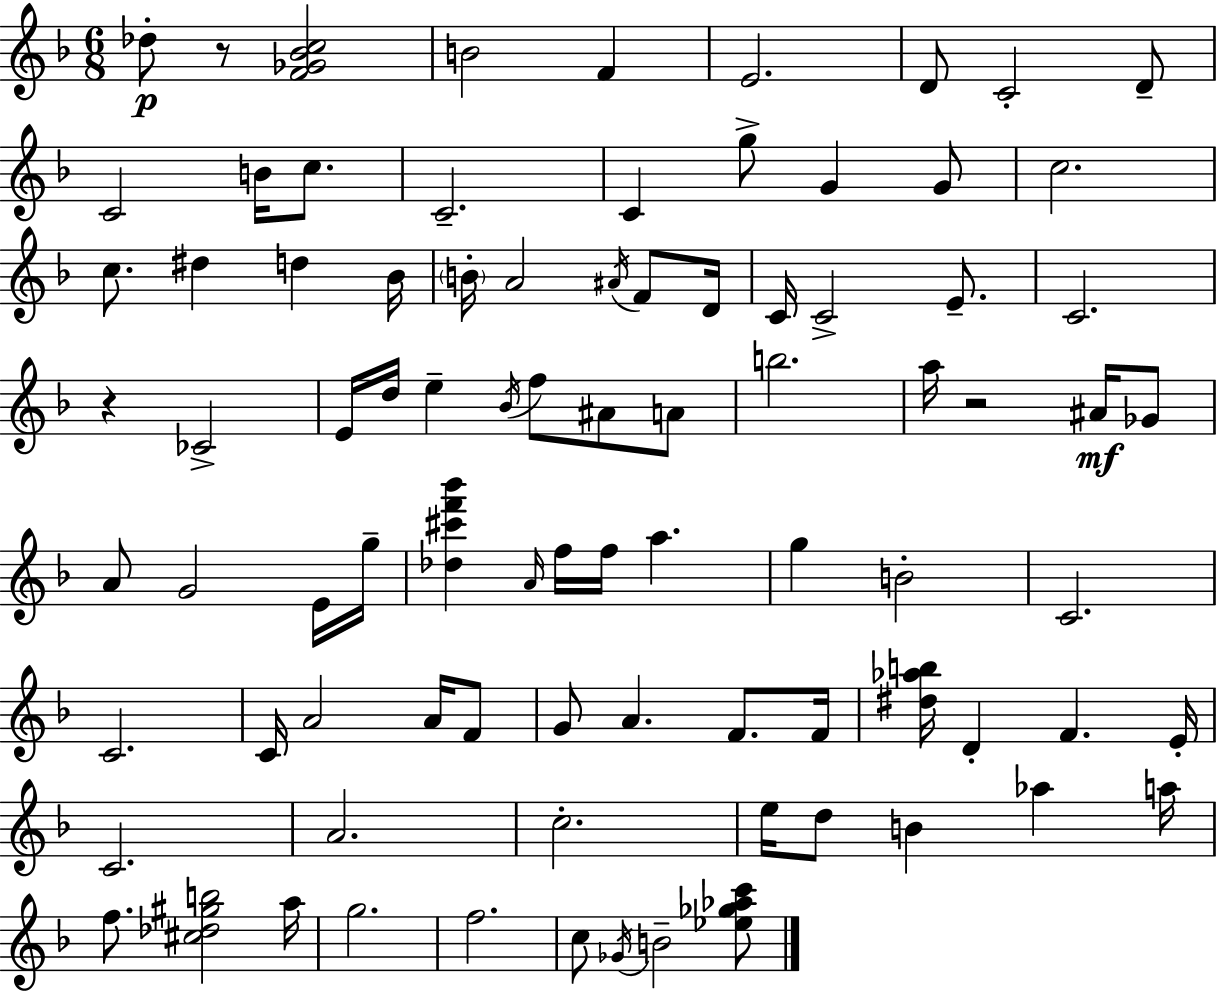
{
  \clef treble
  \numericTimeSignature
  \time 6/8
  \key d \minor
  des''8-.\p r8 <f' ges' bes' c''>2 | b'2 f'4 | e'2. | d'8 c'2-. d'8-- | \break c'2 b'16 c''8. | c'2.-- | c'4 g''8-> g'4 g'8 | c''2. | \break c''8. dis''4 d''4 bes'16 | \parenthesize b'16-. a'2 \acciaccatura { ais'16 } f'8 d'16 | c'16 c'2-> e'8.-- | c'2. | \break r4 ces'2-> | e'16 d''16 e''4-- \acciaccatura { bes'16 } f''8 ais'8 a'8 | b''2. | a''16 r2 ais'16\mf ges'8 | \break a'8 g'2 e'16 g''16-- | <des'' cis''' f''' bes'''>4 \grace { a'16 } f''16 f''16 a''4. | g''4 b'2-. | c'2. | \break c'2. | c'16 a'2 a'16 f'8 | g'8 a'4. f'8. f'16 | <dis'' aes'' b''>16 d'4-. f'4. e'16-. | \break c'2. | a'2. | c''2.-. | e''16 d''8 b'4 aes''4 a''16 | \break f''8. <cis'' des'' gis'' b''>2 a''16 | g''2. | f''2. | c''8 \acciaccatura { ges'16 } b'2-- <ees'' ges'' aes'' c'''>8 | \break \bar "|."
}